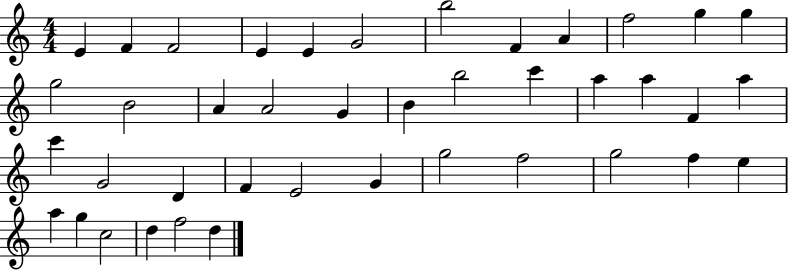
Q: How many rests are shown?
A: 0